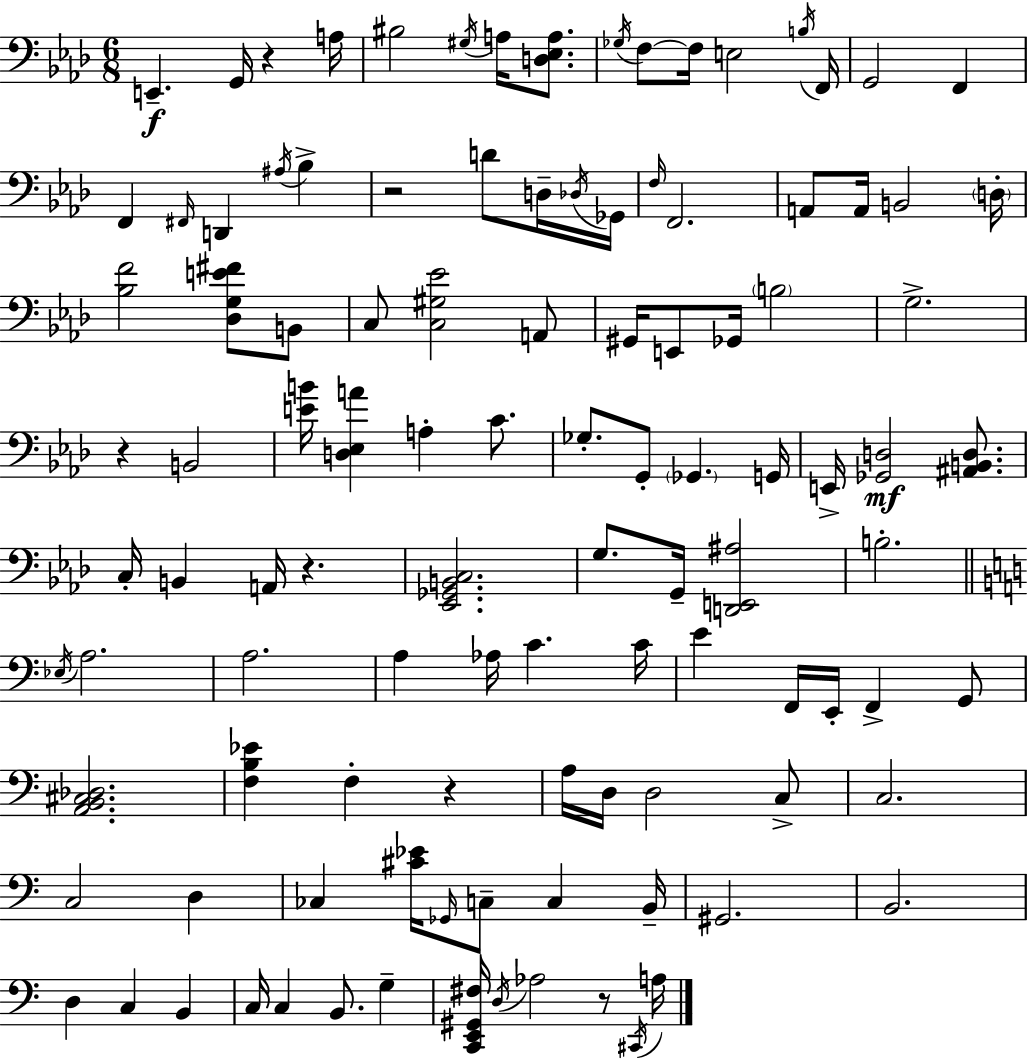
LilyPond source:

{
  \clef bass
  \numericTimeSignature
  \time 6/8
  \key f \minor
  e,4.--\f g,16 r4 a16 | bis2 \acciaccatura { gis16 } a16 <d ees a>8. | \acciaccatura { ges16 } f8~ f16 e2 \acciaccatura { b16 } f,16 | g,2 f,4 | \break f,4 \grace { fis,16 } d,4 \acciaccatura { ais16 } bes4-> | r2 d'8 d16-- \acciaccatura { des16 } ges,16 | \grace { f16 } f,2. | a,8 a,16 b,2 \parenthesize d16-. | \break <bes f'>2 <des g e' fis'>8 b,8 | c8 <c gis ees'>2 a,8 | gis,16 e,8 ges,16 \parenthesize b2 | g2.-> | \break r4 b,2 | <e' b'>16 <d ees a'>4 a4-. c'8. | ges8.-. g,8-. \parenthesize ges,4. g,16 | e,16-> <ges, d>2\mf <ais, b, d>8. | \break c16-. b,4 a,16 r4. | <ees, ges, b, c>2. | g8. g,16-- <d, e, ais>2 | b2.-. | \break \bar "||" \break \key c \major \acciaccatura { ees16 } a2. | a2. | a4 aes16 c'4. c'16 | e'4 f,16 e,16-. f,4-> g,8 | \break <a, b, cis des>2. | <f b ees'>4 f4-. r4 | a16 d16 d2 c8-> | c2. | \break c2 d4 | ces4 <cis' ees'>16 \grace { ges,16 } c8-- c4 b,16-- | gis,2. | b,2. | \break d4 c4 b,4 | c16 c4 b,8. g4-- | <c, e, gis, fis>16 \acciaccatura { d16 } aes2 r8 \acciaccatura { cis,16 } a16 | \bar "|."
}